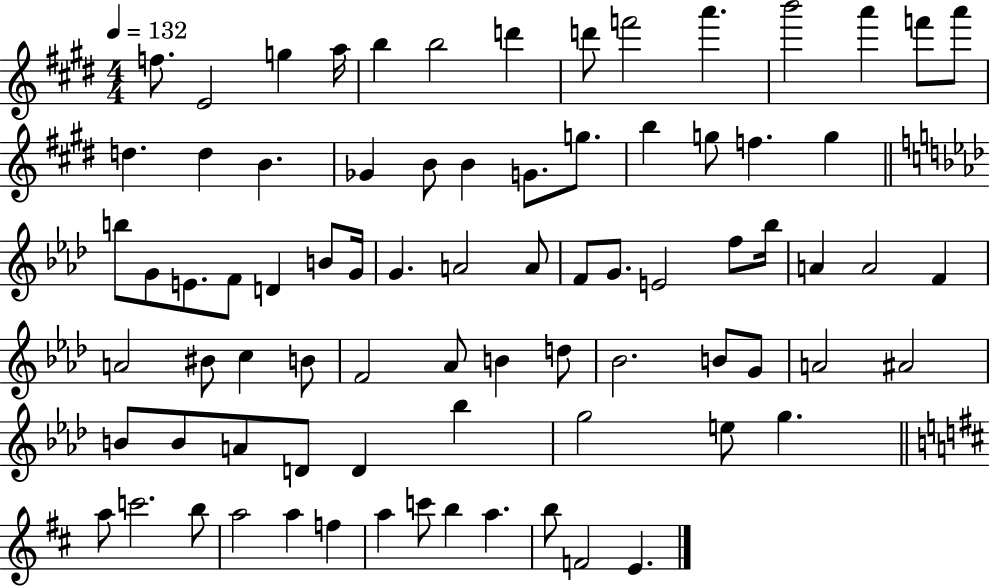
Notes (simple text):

F5/e. E4/h G5/q A5/s B5/q B5/h D6/q D6/e F6/h A6/q. B6/h A6/q F6/e A6/e D5/q. D5/q B4/q. Gb4/q B4/e B4/q G4/e. G5/e. B5/q G5/e F5/q. G5/q B5/e G4/e E4/e. F4/e D4/q B4/e G4/s G4/q. A4/h A4/e F4/e G4/e. E4/h F5/e Bb5/s A4/q A4/h F4/q A4/h B#4/e C5/q B4/e F4/h Ab4/e B4/q D5/e Bb4/h. B4/e G4/e A4/h A#4/h B4/e B4/e A4/e D4/e D4/q Bb5/q G5/h E5/e G5/q. A5/e C6/h. B5/e A5/h A5/q F5/q A5/q C6/e B5/q A5/q. B5/e F4/h E4/q.